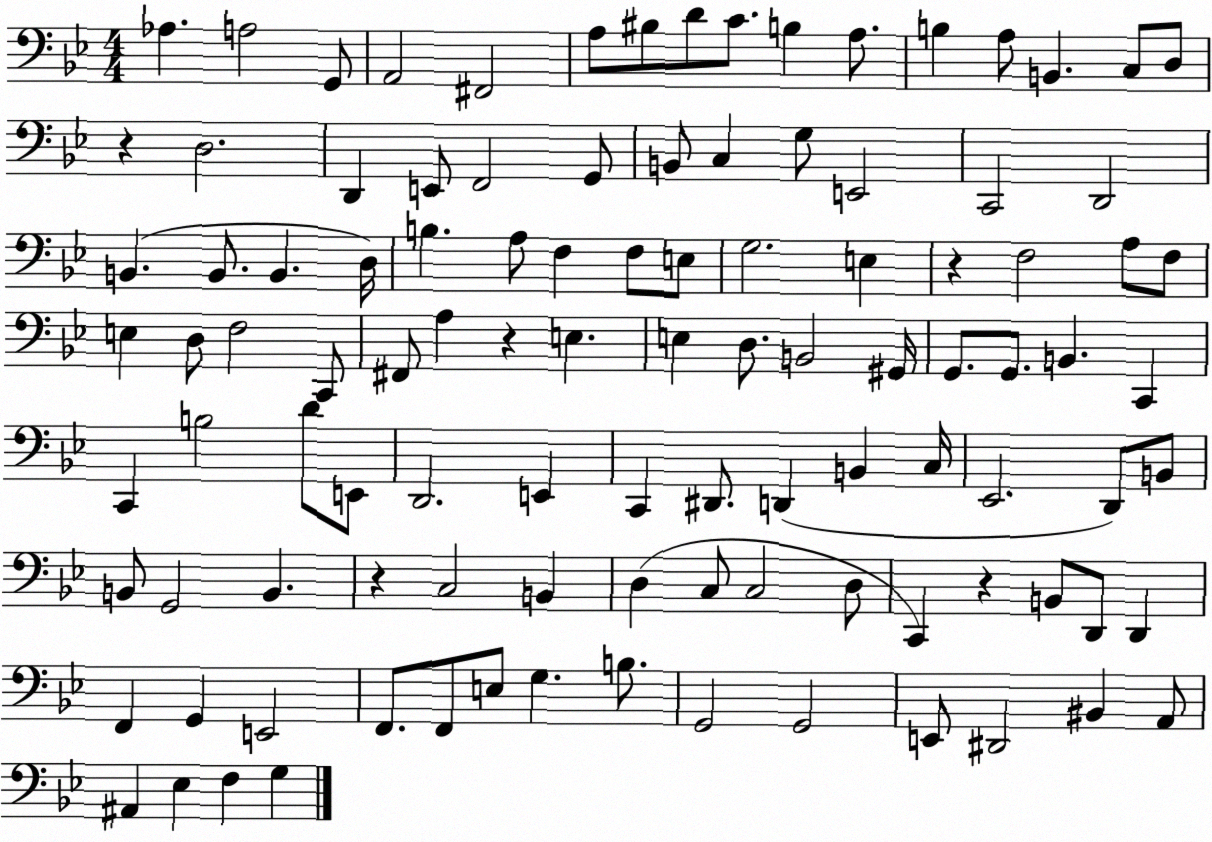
X:1
T:
M:4/4
L:1/8
K:Bb clef=bass
_A,3 =A,4 G,, | A,,4 ^F,,4 | A, ^B, D C3/2 =B,2 A,3/2 | =B,2 A, =B,,3 C, D, |
z2 D,6 | D,,2 =E,, F,,4 G,, | =B,, C,2 G, =E,,4 | C,,4 D,,4 |
(=B,,3 =B,,3/2 =B,,3 D,/2) | =B,3 A, F,2 F, =E, | G,6 =E,2 | z2 F,4 A, F, |
=E,2 D, F,4 C,, | ^F,, A,2 z2 =E,3 | =E,2 D,3/2 =B,,4 ^G,,/2 | G,,3/2 G,,3/2 =B,,3 C,,2 |
C,,2 =B,4 D =E,, | D,,6 =E,,2 | C,,2 ^D,,3/2 (=D,,2 =B,,2 C,/2 | E,,6 D,,) =B,, |
=B,, G,,4 =B,,3 | z2 C,4 =B,,2 | (D,2 C, C,4 D, | C,,2) z2 =B,, D,, D,,2 |
F,,2 G,,2 =E,,4 | F,,3/2 F,, =E, G,3 =B,3/2 | G,,4 G,,4 | =E,, ^D,,4 ^B,,2 A,, |
^A,,2 E,2 F,2 G,2 |]